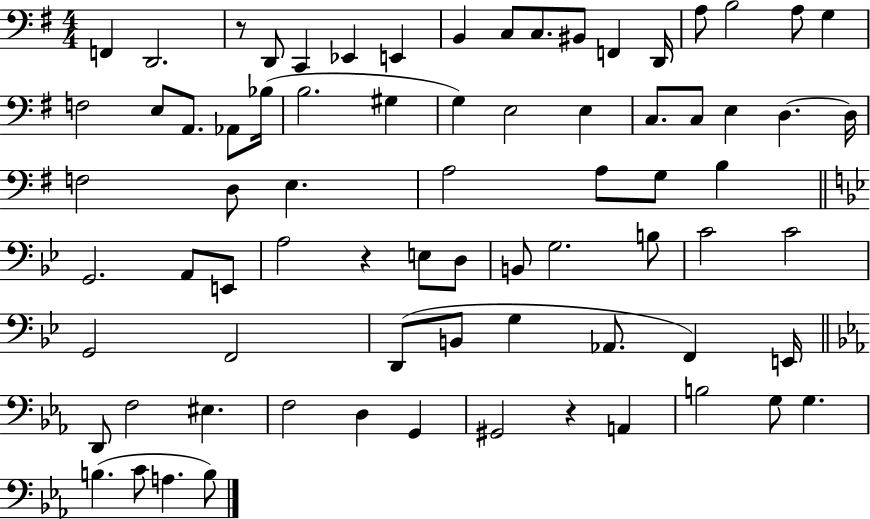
F2/q D2/h. R/e D2/e C2/q Eb2/q E2/q B2/q C3/e C3/e. B#2/e F2/q D2/s A3/e B3/h A3/e G3/q F3/h E3/e A2/e. Ab2/e Bb3/s B3/h. G#3/q G3/q E3/h E3/q C3/e. C3/e E3/q D3/q. D3/s F3/h D3/e E3/q. A3/h A3/e G3/e B3/q G2/h. A2/e E2/e A3/h R/q E3/e D3/e B2/e G3/h. B3/e C4/h C4/h G2/h F2/h D2/e B2/e G3/q Ab2/e. F2/q E2/s D2/e F3/h E#3/q. F3/h D3/q G2/q G#2/h R/q A2/q B3/h G3/e G3/q. B3/q. C4/e A3/q. B3/e